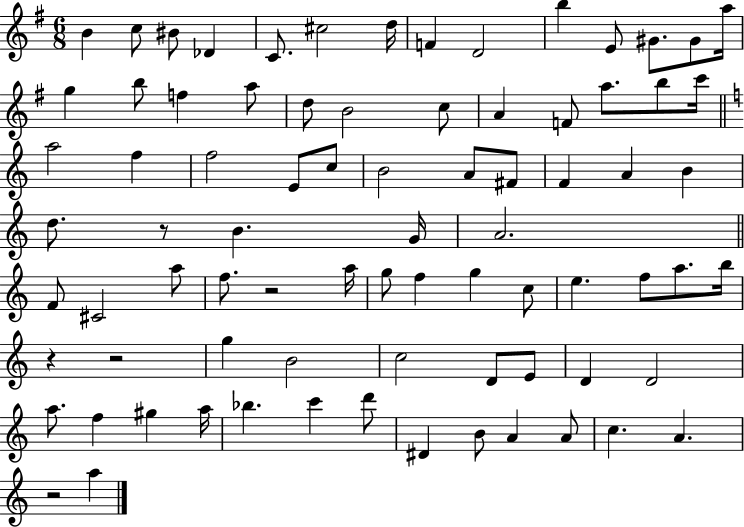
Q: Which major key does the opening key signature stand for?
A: G major